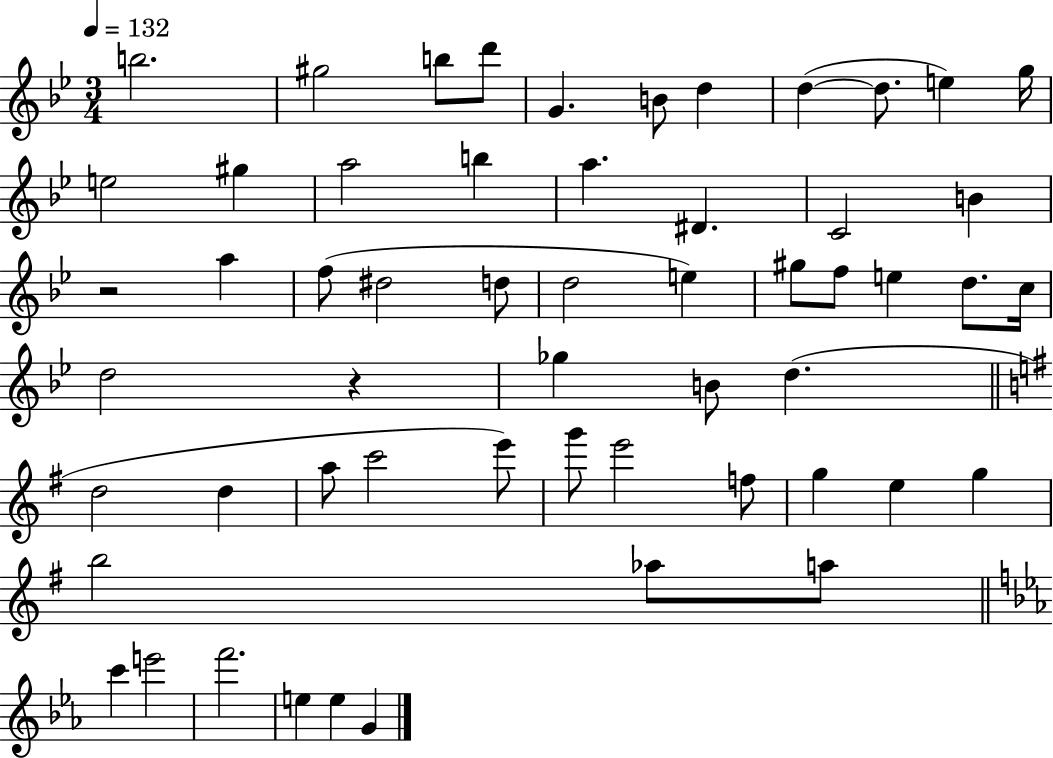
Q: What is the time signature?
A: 3/4